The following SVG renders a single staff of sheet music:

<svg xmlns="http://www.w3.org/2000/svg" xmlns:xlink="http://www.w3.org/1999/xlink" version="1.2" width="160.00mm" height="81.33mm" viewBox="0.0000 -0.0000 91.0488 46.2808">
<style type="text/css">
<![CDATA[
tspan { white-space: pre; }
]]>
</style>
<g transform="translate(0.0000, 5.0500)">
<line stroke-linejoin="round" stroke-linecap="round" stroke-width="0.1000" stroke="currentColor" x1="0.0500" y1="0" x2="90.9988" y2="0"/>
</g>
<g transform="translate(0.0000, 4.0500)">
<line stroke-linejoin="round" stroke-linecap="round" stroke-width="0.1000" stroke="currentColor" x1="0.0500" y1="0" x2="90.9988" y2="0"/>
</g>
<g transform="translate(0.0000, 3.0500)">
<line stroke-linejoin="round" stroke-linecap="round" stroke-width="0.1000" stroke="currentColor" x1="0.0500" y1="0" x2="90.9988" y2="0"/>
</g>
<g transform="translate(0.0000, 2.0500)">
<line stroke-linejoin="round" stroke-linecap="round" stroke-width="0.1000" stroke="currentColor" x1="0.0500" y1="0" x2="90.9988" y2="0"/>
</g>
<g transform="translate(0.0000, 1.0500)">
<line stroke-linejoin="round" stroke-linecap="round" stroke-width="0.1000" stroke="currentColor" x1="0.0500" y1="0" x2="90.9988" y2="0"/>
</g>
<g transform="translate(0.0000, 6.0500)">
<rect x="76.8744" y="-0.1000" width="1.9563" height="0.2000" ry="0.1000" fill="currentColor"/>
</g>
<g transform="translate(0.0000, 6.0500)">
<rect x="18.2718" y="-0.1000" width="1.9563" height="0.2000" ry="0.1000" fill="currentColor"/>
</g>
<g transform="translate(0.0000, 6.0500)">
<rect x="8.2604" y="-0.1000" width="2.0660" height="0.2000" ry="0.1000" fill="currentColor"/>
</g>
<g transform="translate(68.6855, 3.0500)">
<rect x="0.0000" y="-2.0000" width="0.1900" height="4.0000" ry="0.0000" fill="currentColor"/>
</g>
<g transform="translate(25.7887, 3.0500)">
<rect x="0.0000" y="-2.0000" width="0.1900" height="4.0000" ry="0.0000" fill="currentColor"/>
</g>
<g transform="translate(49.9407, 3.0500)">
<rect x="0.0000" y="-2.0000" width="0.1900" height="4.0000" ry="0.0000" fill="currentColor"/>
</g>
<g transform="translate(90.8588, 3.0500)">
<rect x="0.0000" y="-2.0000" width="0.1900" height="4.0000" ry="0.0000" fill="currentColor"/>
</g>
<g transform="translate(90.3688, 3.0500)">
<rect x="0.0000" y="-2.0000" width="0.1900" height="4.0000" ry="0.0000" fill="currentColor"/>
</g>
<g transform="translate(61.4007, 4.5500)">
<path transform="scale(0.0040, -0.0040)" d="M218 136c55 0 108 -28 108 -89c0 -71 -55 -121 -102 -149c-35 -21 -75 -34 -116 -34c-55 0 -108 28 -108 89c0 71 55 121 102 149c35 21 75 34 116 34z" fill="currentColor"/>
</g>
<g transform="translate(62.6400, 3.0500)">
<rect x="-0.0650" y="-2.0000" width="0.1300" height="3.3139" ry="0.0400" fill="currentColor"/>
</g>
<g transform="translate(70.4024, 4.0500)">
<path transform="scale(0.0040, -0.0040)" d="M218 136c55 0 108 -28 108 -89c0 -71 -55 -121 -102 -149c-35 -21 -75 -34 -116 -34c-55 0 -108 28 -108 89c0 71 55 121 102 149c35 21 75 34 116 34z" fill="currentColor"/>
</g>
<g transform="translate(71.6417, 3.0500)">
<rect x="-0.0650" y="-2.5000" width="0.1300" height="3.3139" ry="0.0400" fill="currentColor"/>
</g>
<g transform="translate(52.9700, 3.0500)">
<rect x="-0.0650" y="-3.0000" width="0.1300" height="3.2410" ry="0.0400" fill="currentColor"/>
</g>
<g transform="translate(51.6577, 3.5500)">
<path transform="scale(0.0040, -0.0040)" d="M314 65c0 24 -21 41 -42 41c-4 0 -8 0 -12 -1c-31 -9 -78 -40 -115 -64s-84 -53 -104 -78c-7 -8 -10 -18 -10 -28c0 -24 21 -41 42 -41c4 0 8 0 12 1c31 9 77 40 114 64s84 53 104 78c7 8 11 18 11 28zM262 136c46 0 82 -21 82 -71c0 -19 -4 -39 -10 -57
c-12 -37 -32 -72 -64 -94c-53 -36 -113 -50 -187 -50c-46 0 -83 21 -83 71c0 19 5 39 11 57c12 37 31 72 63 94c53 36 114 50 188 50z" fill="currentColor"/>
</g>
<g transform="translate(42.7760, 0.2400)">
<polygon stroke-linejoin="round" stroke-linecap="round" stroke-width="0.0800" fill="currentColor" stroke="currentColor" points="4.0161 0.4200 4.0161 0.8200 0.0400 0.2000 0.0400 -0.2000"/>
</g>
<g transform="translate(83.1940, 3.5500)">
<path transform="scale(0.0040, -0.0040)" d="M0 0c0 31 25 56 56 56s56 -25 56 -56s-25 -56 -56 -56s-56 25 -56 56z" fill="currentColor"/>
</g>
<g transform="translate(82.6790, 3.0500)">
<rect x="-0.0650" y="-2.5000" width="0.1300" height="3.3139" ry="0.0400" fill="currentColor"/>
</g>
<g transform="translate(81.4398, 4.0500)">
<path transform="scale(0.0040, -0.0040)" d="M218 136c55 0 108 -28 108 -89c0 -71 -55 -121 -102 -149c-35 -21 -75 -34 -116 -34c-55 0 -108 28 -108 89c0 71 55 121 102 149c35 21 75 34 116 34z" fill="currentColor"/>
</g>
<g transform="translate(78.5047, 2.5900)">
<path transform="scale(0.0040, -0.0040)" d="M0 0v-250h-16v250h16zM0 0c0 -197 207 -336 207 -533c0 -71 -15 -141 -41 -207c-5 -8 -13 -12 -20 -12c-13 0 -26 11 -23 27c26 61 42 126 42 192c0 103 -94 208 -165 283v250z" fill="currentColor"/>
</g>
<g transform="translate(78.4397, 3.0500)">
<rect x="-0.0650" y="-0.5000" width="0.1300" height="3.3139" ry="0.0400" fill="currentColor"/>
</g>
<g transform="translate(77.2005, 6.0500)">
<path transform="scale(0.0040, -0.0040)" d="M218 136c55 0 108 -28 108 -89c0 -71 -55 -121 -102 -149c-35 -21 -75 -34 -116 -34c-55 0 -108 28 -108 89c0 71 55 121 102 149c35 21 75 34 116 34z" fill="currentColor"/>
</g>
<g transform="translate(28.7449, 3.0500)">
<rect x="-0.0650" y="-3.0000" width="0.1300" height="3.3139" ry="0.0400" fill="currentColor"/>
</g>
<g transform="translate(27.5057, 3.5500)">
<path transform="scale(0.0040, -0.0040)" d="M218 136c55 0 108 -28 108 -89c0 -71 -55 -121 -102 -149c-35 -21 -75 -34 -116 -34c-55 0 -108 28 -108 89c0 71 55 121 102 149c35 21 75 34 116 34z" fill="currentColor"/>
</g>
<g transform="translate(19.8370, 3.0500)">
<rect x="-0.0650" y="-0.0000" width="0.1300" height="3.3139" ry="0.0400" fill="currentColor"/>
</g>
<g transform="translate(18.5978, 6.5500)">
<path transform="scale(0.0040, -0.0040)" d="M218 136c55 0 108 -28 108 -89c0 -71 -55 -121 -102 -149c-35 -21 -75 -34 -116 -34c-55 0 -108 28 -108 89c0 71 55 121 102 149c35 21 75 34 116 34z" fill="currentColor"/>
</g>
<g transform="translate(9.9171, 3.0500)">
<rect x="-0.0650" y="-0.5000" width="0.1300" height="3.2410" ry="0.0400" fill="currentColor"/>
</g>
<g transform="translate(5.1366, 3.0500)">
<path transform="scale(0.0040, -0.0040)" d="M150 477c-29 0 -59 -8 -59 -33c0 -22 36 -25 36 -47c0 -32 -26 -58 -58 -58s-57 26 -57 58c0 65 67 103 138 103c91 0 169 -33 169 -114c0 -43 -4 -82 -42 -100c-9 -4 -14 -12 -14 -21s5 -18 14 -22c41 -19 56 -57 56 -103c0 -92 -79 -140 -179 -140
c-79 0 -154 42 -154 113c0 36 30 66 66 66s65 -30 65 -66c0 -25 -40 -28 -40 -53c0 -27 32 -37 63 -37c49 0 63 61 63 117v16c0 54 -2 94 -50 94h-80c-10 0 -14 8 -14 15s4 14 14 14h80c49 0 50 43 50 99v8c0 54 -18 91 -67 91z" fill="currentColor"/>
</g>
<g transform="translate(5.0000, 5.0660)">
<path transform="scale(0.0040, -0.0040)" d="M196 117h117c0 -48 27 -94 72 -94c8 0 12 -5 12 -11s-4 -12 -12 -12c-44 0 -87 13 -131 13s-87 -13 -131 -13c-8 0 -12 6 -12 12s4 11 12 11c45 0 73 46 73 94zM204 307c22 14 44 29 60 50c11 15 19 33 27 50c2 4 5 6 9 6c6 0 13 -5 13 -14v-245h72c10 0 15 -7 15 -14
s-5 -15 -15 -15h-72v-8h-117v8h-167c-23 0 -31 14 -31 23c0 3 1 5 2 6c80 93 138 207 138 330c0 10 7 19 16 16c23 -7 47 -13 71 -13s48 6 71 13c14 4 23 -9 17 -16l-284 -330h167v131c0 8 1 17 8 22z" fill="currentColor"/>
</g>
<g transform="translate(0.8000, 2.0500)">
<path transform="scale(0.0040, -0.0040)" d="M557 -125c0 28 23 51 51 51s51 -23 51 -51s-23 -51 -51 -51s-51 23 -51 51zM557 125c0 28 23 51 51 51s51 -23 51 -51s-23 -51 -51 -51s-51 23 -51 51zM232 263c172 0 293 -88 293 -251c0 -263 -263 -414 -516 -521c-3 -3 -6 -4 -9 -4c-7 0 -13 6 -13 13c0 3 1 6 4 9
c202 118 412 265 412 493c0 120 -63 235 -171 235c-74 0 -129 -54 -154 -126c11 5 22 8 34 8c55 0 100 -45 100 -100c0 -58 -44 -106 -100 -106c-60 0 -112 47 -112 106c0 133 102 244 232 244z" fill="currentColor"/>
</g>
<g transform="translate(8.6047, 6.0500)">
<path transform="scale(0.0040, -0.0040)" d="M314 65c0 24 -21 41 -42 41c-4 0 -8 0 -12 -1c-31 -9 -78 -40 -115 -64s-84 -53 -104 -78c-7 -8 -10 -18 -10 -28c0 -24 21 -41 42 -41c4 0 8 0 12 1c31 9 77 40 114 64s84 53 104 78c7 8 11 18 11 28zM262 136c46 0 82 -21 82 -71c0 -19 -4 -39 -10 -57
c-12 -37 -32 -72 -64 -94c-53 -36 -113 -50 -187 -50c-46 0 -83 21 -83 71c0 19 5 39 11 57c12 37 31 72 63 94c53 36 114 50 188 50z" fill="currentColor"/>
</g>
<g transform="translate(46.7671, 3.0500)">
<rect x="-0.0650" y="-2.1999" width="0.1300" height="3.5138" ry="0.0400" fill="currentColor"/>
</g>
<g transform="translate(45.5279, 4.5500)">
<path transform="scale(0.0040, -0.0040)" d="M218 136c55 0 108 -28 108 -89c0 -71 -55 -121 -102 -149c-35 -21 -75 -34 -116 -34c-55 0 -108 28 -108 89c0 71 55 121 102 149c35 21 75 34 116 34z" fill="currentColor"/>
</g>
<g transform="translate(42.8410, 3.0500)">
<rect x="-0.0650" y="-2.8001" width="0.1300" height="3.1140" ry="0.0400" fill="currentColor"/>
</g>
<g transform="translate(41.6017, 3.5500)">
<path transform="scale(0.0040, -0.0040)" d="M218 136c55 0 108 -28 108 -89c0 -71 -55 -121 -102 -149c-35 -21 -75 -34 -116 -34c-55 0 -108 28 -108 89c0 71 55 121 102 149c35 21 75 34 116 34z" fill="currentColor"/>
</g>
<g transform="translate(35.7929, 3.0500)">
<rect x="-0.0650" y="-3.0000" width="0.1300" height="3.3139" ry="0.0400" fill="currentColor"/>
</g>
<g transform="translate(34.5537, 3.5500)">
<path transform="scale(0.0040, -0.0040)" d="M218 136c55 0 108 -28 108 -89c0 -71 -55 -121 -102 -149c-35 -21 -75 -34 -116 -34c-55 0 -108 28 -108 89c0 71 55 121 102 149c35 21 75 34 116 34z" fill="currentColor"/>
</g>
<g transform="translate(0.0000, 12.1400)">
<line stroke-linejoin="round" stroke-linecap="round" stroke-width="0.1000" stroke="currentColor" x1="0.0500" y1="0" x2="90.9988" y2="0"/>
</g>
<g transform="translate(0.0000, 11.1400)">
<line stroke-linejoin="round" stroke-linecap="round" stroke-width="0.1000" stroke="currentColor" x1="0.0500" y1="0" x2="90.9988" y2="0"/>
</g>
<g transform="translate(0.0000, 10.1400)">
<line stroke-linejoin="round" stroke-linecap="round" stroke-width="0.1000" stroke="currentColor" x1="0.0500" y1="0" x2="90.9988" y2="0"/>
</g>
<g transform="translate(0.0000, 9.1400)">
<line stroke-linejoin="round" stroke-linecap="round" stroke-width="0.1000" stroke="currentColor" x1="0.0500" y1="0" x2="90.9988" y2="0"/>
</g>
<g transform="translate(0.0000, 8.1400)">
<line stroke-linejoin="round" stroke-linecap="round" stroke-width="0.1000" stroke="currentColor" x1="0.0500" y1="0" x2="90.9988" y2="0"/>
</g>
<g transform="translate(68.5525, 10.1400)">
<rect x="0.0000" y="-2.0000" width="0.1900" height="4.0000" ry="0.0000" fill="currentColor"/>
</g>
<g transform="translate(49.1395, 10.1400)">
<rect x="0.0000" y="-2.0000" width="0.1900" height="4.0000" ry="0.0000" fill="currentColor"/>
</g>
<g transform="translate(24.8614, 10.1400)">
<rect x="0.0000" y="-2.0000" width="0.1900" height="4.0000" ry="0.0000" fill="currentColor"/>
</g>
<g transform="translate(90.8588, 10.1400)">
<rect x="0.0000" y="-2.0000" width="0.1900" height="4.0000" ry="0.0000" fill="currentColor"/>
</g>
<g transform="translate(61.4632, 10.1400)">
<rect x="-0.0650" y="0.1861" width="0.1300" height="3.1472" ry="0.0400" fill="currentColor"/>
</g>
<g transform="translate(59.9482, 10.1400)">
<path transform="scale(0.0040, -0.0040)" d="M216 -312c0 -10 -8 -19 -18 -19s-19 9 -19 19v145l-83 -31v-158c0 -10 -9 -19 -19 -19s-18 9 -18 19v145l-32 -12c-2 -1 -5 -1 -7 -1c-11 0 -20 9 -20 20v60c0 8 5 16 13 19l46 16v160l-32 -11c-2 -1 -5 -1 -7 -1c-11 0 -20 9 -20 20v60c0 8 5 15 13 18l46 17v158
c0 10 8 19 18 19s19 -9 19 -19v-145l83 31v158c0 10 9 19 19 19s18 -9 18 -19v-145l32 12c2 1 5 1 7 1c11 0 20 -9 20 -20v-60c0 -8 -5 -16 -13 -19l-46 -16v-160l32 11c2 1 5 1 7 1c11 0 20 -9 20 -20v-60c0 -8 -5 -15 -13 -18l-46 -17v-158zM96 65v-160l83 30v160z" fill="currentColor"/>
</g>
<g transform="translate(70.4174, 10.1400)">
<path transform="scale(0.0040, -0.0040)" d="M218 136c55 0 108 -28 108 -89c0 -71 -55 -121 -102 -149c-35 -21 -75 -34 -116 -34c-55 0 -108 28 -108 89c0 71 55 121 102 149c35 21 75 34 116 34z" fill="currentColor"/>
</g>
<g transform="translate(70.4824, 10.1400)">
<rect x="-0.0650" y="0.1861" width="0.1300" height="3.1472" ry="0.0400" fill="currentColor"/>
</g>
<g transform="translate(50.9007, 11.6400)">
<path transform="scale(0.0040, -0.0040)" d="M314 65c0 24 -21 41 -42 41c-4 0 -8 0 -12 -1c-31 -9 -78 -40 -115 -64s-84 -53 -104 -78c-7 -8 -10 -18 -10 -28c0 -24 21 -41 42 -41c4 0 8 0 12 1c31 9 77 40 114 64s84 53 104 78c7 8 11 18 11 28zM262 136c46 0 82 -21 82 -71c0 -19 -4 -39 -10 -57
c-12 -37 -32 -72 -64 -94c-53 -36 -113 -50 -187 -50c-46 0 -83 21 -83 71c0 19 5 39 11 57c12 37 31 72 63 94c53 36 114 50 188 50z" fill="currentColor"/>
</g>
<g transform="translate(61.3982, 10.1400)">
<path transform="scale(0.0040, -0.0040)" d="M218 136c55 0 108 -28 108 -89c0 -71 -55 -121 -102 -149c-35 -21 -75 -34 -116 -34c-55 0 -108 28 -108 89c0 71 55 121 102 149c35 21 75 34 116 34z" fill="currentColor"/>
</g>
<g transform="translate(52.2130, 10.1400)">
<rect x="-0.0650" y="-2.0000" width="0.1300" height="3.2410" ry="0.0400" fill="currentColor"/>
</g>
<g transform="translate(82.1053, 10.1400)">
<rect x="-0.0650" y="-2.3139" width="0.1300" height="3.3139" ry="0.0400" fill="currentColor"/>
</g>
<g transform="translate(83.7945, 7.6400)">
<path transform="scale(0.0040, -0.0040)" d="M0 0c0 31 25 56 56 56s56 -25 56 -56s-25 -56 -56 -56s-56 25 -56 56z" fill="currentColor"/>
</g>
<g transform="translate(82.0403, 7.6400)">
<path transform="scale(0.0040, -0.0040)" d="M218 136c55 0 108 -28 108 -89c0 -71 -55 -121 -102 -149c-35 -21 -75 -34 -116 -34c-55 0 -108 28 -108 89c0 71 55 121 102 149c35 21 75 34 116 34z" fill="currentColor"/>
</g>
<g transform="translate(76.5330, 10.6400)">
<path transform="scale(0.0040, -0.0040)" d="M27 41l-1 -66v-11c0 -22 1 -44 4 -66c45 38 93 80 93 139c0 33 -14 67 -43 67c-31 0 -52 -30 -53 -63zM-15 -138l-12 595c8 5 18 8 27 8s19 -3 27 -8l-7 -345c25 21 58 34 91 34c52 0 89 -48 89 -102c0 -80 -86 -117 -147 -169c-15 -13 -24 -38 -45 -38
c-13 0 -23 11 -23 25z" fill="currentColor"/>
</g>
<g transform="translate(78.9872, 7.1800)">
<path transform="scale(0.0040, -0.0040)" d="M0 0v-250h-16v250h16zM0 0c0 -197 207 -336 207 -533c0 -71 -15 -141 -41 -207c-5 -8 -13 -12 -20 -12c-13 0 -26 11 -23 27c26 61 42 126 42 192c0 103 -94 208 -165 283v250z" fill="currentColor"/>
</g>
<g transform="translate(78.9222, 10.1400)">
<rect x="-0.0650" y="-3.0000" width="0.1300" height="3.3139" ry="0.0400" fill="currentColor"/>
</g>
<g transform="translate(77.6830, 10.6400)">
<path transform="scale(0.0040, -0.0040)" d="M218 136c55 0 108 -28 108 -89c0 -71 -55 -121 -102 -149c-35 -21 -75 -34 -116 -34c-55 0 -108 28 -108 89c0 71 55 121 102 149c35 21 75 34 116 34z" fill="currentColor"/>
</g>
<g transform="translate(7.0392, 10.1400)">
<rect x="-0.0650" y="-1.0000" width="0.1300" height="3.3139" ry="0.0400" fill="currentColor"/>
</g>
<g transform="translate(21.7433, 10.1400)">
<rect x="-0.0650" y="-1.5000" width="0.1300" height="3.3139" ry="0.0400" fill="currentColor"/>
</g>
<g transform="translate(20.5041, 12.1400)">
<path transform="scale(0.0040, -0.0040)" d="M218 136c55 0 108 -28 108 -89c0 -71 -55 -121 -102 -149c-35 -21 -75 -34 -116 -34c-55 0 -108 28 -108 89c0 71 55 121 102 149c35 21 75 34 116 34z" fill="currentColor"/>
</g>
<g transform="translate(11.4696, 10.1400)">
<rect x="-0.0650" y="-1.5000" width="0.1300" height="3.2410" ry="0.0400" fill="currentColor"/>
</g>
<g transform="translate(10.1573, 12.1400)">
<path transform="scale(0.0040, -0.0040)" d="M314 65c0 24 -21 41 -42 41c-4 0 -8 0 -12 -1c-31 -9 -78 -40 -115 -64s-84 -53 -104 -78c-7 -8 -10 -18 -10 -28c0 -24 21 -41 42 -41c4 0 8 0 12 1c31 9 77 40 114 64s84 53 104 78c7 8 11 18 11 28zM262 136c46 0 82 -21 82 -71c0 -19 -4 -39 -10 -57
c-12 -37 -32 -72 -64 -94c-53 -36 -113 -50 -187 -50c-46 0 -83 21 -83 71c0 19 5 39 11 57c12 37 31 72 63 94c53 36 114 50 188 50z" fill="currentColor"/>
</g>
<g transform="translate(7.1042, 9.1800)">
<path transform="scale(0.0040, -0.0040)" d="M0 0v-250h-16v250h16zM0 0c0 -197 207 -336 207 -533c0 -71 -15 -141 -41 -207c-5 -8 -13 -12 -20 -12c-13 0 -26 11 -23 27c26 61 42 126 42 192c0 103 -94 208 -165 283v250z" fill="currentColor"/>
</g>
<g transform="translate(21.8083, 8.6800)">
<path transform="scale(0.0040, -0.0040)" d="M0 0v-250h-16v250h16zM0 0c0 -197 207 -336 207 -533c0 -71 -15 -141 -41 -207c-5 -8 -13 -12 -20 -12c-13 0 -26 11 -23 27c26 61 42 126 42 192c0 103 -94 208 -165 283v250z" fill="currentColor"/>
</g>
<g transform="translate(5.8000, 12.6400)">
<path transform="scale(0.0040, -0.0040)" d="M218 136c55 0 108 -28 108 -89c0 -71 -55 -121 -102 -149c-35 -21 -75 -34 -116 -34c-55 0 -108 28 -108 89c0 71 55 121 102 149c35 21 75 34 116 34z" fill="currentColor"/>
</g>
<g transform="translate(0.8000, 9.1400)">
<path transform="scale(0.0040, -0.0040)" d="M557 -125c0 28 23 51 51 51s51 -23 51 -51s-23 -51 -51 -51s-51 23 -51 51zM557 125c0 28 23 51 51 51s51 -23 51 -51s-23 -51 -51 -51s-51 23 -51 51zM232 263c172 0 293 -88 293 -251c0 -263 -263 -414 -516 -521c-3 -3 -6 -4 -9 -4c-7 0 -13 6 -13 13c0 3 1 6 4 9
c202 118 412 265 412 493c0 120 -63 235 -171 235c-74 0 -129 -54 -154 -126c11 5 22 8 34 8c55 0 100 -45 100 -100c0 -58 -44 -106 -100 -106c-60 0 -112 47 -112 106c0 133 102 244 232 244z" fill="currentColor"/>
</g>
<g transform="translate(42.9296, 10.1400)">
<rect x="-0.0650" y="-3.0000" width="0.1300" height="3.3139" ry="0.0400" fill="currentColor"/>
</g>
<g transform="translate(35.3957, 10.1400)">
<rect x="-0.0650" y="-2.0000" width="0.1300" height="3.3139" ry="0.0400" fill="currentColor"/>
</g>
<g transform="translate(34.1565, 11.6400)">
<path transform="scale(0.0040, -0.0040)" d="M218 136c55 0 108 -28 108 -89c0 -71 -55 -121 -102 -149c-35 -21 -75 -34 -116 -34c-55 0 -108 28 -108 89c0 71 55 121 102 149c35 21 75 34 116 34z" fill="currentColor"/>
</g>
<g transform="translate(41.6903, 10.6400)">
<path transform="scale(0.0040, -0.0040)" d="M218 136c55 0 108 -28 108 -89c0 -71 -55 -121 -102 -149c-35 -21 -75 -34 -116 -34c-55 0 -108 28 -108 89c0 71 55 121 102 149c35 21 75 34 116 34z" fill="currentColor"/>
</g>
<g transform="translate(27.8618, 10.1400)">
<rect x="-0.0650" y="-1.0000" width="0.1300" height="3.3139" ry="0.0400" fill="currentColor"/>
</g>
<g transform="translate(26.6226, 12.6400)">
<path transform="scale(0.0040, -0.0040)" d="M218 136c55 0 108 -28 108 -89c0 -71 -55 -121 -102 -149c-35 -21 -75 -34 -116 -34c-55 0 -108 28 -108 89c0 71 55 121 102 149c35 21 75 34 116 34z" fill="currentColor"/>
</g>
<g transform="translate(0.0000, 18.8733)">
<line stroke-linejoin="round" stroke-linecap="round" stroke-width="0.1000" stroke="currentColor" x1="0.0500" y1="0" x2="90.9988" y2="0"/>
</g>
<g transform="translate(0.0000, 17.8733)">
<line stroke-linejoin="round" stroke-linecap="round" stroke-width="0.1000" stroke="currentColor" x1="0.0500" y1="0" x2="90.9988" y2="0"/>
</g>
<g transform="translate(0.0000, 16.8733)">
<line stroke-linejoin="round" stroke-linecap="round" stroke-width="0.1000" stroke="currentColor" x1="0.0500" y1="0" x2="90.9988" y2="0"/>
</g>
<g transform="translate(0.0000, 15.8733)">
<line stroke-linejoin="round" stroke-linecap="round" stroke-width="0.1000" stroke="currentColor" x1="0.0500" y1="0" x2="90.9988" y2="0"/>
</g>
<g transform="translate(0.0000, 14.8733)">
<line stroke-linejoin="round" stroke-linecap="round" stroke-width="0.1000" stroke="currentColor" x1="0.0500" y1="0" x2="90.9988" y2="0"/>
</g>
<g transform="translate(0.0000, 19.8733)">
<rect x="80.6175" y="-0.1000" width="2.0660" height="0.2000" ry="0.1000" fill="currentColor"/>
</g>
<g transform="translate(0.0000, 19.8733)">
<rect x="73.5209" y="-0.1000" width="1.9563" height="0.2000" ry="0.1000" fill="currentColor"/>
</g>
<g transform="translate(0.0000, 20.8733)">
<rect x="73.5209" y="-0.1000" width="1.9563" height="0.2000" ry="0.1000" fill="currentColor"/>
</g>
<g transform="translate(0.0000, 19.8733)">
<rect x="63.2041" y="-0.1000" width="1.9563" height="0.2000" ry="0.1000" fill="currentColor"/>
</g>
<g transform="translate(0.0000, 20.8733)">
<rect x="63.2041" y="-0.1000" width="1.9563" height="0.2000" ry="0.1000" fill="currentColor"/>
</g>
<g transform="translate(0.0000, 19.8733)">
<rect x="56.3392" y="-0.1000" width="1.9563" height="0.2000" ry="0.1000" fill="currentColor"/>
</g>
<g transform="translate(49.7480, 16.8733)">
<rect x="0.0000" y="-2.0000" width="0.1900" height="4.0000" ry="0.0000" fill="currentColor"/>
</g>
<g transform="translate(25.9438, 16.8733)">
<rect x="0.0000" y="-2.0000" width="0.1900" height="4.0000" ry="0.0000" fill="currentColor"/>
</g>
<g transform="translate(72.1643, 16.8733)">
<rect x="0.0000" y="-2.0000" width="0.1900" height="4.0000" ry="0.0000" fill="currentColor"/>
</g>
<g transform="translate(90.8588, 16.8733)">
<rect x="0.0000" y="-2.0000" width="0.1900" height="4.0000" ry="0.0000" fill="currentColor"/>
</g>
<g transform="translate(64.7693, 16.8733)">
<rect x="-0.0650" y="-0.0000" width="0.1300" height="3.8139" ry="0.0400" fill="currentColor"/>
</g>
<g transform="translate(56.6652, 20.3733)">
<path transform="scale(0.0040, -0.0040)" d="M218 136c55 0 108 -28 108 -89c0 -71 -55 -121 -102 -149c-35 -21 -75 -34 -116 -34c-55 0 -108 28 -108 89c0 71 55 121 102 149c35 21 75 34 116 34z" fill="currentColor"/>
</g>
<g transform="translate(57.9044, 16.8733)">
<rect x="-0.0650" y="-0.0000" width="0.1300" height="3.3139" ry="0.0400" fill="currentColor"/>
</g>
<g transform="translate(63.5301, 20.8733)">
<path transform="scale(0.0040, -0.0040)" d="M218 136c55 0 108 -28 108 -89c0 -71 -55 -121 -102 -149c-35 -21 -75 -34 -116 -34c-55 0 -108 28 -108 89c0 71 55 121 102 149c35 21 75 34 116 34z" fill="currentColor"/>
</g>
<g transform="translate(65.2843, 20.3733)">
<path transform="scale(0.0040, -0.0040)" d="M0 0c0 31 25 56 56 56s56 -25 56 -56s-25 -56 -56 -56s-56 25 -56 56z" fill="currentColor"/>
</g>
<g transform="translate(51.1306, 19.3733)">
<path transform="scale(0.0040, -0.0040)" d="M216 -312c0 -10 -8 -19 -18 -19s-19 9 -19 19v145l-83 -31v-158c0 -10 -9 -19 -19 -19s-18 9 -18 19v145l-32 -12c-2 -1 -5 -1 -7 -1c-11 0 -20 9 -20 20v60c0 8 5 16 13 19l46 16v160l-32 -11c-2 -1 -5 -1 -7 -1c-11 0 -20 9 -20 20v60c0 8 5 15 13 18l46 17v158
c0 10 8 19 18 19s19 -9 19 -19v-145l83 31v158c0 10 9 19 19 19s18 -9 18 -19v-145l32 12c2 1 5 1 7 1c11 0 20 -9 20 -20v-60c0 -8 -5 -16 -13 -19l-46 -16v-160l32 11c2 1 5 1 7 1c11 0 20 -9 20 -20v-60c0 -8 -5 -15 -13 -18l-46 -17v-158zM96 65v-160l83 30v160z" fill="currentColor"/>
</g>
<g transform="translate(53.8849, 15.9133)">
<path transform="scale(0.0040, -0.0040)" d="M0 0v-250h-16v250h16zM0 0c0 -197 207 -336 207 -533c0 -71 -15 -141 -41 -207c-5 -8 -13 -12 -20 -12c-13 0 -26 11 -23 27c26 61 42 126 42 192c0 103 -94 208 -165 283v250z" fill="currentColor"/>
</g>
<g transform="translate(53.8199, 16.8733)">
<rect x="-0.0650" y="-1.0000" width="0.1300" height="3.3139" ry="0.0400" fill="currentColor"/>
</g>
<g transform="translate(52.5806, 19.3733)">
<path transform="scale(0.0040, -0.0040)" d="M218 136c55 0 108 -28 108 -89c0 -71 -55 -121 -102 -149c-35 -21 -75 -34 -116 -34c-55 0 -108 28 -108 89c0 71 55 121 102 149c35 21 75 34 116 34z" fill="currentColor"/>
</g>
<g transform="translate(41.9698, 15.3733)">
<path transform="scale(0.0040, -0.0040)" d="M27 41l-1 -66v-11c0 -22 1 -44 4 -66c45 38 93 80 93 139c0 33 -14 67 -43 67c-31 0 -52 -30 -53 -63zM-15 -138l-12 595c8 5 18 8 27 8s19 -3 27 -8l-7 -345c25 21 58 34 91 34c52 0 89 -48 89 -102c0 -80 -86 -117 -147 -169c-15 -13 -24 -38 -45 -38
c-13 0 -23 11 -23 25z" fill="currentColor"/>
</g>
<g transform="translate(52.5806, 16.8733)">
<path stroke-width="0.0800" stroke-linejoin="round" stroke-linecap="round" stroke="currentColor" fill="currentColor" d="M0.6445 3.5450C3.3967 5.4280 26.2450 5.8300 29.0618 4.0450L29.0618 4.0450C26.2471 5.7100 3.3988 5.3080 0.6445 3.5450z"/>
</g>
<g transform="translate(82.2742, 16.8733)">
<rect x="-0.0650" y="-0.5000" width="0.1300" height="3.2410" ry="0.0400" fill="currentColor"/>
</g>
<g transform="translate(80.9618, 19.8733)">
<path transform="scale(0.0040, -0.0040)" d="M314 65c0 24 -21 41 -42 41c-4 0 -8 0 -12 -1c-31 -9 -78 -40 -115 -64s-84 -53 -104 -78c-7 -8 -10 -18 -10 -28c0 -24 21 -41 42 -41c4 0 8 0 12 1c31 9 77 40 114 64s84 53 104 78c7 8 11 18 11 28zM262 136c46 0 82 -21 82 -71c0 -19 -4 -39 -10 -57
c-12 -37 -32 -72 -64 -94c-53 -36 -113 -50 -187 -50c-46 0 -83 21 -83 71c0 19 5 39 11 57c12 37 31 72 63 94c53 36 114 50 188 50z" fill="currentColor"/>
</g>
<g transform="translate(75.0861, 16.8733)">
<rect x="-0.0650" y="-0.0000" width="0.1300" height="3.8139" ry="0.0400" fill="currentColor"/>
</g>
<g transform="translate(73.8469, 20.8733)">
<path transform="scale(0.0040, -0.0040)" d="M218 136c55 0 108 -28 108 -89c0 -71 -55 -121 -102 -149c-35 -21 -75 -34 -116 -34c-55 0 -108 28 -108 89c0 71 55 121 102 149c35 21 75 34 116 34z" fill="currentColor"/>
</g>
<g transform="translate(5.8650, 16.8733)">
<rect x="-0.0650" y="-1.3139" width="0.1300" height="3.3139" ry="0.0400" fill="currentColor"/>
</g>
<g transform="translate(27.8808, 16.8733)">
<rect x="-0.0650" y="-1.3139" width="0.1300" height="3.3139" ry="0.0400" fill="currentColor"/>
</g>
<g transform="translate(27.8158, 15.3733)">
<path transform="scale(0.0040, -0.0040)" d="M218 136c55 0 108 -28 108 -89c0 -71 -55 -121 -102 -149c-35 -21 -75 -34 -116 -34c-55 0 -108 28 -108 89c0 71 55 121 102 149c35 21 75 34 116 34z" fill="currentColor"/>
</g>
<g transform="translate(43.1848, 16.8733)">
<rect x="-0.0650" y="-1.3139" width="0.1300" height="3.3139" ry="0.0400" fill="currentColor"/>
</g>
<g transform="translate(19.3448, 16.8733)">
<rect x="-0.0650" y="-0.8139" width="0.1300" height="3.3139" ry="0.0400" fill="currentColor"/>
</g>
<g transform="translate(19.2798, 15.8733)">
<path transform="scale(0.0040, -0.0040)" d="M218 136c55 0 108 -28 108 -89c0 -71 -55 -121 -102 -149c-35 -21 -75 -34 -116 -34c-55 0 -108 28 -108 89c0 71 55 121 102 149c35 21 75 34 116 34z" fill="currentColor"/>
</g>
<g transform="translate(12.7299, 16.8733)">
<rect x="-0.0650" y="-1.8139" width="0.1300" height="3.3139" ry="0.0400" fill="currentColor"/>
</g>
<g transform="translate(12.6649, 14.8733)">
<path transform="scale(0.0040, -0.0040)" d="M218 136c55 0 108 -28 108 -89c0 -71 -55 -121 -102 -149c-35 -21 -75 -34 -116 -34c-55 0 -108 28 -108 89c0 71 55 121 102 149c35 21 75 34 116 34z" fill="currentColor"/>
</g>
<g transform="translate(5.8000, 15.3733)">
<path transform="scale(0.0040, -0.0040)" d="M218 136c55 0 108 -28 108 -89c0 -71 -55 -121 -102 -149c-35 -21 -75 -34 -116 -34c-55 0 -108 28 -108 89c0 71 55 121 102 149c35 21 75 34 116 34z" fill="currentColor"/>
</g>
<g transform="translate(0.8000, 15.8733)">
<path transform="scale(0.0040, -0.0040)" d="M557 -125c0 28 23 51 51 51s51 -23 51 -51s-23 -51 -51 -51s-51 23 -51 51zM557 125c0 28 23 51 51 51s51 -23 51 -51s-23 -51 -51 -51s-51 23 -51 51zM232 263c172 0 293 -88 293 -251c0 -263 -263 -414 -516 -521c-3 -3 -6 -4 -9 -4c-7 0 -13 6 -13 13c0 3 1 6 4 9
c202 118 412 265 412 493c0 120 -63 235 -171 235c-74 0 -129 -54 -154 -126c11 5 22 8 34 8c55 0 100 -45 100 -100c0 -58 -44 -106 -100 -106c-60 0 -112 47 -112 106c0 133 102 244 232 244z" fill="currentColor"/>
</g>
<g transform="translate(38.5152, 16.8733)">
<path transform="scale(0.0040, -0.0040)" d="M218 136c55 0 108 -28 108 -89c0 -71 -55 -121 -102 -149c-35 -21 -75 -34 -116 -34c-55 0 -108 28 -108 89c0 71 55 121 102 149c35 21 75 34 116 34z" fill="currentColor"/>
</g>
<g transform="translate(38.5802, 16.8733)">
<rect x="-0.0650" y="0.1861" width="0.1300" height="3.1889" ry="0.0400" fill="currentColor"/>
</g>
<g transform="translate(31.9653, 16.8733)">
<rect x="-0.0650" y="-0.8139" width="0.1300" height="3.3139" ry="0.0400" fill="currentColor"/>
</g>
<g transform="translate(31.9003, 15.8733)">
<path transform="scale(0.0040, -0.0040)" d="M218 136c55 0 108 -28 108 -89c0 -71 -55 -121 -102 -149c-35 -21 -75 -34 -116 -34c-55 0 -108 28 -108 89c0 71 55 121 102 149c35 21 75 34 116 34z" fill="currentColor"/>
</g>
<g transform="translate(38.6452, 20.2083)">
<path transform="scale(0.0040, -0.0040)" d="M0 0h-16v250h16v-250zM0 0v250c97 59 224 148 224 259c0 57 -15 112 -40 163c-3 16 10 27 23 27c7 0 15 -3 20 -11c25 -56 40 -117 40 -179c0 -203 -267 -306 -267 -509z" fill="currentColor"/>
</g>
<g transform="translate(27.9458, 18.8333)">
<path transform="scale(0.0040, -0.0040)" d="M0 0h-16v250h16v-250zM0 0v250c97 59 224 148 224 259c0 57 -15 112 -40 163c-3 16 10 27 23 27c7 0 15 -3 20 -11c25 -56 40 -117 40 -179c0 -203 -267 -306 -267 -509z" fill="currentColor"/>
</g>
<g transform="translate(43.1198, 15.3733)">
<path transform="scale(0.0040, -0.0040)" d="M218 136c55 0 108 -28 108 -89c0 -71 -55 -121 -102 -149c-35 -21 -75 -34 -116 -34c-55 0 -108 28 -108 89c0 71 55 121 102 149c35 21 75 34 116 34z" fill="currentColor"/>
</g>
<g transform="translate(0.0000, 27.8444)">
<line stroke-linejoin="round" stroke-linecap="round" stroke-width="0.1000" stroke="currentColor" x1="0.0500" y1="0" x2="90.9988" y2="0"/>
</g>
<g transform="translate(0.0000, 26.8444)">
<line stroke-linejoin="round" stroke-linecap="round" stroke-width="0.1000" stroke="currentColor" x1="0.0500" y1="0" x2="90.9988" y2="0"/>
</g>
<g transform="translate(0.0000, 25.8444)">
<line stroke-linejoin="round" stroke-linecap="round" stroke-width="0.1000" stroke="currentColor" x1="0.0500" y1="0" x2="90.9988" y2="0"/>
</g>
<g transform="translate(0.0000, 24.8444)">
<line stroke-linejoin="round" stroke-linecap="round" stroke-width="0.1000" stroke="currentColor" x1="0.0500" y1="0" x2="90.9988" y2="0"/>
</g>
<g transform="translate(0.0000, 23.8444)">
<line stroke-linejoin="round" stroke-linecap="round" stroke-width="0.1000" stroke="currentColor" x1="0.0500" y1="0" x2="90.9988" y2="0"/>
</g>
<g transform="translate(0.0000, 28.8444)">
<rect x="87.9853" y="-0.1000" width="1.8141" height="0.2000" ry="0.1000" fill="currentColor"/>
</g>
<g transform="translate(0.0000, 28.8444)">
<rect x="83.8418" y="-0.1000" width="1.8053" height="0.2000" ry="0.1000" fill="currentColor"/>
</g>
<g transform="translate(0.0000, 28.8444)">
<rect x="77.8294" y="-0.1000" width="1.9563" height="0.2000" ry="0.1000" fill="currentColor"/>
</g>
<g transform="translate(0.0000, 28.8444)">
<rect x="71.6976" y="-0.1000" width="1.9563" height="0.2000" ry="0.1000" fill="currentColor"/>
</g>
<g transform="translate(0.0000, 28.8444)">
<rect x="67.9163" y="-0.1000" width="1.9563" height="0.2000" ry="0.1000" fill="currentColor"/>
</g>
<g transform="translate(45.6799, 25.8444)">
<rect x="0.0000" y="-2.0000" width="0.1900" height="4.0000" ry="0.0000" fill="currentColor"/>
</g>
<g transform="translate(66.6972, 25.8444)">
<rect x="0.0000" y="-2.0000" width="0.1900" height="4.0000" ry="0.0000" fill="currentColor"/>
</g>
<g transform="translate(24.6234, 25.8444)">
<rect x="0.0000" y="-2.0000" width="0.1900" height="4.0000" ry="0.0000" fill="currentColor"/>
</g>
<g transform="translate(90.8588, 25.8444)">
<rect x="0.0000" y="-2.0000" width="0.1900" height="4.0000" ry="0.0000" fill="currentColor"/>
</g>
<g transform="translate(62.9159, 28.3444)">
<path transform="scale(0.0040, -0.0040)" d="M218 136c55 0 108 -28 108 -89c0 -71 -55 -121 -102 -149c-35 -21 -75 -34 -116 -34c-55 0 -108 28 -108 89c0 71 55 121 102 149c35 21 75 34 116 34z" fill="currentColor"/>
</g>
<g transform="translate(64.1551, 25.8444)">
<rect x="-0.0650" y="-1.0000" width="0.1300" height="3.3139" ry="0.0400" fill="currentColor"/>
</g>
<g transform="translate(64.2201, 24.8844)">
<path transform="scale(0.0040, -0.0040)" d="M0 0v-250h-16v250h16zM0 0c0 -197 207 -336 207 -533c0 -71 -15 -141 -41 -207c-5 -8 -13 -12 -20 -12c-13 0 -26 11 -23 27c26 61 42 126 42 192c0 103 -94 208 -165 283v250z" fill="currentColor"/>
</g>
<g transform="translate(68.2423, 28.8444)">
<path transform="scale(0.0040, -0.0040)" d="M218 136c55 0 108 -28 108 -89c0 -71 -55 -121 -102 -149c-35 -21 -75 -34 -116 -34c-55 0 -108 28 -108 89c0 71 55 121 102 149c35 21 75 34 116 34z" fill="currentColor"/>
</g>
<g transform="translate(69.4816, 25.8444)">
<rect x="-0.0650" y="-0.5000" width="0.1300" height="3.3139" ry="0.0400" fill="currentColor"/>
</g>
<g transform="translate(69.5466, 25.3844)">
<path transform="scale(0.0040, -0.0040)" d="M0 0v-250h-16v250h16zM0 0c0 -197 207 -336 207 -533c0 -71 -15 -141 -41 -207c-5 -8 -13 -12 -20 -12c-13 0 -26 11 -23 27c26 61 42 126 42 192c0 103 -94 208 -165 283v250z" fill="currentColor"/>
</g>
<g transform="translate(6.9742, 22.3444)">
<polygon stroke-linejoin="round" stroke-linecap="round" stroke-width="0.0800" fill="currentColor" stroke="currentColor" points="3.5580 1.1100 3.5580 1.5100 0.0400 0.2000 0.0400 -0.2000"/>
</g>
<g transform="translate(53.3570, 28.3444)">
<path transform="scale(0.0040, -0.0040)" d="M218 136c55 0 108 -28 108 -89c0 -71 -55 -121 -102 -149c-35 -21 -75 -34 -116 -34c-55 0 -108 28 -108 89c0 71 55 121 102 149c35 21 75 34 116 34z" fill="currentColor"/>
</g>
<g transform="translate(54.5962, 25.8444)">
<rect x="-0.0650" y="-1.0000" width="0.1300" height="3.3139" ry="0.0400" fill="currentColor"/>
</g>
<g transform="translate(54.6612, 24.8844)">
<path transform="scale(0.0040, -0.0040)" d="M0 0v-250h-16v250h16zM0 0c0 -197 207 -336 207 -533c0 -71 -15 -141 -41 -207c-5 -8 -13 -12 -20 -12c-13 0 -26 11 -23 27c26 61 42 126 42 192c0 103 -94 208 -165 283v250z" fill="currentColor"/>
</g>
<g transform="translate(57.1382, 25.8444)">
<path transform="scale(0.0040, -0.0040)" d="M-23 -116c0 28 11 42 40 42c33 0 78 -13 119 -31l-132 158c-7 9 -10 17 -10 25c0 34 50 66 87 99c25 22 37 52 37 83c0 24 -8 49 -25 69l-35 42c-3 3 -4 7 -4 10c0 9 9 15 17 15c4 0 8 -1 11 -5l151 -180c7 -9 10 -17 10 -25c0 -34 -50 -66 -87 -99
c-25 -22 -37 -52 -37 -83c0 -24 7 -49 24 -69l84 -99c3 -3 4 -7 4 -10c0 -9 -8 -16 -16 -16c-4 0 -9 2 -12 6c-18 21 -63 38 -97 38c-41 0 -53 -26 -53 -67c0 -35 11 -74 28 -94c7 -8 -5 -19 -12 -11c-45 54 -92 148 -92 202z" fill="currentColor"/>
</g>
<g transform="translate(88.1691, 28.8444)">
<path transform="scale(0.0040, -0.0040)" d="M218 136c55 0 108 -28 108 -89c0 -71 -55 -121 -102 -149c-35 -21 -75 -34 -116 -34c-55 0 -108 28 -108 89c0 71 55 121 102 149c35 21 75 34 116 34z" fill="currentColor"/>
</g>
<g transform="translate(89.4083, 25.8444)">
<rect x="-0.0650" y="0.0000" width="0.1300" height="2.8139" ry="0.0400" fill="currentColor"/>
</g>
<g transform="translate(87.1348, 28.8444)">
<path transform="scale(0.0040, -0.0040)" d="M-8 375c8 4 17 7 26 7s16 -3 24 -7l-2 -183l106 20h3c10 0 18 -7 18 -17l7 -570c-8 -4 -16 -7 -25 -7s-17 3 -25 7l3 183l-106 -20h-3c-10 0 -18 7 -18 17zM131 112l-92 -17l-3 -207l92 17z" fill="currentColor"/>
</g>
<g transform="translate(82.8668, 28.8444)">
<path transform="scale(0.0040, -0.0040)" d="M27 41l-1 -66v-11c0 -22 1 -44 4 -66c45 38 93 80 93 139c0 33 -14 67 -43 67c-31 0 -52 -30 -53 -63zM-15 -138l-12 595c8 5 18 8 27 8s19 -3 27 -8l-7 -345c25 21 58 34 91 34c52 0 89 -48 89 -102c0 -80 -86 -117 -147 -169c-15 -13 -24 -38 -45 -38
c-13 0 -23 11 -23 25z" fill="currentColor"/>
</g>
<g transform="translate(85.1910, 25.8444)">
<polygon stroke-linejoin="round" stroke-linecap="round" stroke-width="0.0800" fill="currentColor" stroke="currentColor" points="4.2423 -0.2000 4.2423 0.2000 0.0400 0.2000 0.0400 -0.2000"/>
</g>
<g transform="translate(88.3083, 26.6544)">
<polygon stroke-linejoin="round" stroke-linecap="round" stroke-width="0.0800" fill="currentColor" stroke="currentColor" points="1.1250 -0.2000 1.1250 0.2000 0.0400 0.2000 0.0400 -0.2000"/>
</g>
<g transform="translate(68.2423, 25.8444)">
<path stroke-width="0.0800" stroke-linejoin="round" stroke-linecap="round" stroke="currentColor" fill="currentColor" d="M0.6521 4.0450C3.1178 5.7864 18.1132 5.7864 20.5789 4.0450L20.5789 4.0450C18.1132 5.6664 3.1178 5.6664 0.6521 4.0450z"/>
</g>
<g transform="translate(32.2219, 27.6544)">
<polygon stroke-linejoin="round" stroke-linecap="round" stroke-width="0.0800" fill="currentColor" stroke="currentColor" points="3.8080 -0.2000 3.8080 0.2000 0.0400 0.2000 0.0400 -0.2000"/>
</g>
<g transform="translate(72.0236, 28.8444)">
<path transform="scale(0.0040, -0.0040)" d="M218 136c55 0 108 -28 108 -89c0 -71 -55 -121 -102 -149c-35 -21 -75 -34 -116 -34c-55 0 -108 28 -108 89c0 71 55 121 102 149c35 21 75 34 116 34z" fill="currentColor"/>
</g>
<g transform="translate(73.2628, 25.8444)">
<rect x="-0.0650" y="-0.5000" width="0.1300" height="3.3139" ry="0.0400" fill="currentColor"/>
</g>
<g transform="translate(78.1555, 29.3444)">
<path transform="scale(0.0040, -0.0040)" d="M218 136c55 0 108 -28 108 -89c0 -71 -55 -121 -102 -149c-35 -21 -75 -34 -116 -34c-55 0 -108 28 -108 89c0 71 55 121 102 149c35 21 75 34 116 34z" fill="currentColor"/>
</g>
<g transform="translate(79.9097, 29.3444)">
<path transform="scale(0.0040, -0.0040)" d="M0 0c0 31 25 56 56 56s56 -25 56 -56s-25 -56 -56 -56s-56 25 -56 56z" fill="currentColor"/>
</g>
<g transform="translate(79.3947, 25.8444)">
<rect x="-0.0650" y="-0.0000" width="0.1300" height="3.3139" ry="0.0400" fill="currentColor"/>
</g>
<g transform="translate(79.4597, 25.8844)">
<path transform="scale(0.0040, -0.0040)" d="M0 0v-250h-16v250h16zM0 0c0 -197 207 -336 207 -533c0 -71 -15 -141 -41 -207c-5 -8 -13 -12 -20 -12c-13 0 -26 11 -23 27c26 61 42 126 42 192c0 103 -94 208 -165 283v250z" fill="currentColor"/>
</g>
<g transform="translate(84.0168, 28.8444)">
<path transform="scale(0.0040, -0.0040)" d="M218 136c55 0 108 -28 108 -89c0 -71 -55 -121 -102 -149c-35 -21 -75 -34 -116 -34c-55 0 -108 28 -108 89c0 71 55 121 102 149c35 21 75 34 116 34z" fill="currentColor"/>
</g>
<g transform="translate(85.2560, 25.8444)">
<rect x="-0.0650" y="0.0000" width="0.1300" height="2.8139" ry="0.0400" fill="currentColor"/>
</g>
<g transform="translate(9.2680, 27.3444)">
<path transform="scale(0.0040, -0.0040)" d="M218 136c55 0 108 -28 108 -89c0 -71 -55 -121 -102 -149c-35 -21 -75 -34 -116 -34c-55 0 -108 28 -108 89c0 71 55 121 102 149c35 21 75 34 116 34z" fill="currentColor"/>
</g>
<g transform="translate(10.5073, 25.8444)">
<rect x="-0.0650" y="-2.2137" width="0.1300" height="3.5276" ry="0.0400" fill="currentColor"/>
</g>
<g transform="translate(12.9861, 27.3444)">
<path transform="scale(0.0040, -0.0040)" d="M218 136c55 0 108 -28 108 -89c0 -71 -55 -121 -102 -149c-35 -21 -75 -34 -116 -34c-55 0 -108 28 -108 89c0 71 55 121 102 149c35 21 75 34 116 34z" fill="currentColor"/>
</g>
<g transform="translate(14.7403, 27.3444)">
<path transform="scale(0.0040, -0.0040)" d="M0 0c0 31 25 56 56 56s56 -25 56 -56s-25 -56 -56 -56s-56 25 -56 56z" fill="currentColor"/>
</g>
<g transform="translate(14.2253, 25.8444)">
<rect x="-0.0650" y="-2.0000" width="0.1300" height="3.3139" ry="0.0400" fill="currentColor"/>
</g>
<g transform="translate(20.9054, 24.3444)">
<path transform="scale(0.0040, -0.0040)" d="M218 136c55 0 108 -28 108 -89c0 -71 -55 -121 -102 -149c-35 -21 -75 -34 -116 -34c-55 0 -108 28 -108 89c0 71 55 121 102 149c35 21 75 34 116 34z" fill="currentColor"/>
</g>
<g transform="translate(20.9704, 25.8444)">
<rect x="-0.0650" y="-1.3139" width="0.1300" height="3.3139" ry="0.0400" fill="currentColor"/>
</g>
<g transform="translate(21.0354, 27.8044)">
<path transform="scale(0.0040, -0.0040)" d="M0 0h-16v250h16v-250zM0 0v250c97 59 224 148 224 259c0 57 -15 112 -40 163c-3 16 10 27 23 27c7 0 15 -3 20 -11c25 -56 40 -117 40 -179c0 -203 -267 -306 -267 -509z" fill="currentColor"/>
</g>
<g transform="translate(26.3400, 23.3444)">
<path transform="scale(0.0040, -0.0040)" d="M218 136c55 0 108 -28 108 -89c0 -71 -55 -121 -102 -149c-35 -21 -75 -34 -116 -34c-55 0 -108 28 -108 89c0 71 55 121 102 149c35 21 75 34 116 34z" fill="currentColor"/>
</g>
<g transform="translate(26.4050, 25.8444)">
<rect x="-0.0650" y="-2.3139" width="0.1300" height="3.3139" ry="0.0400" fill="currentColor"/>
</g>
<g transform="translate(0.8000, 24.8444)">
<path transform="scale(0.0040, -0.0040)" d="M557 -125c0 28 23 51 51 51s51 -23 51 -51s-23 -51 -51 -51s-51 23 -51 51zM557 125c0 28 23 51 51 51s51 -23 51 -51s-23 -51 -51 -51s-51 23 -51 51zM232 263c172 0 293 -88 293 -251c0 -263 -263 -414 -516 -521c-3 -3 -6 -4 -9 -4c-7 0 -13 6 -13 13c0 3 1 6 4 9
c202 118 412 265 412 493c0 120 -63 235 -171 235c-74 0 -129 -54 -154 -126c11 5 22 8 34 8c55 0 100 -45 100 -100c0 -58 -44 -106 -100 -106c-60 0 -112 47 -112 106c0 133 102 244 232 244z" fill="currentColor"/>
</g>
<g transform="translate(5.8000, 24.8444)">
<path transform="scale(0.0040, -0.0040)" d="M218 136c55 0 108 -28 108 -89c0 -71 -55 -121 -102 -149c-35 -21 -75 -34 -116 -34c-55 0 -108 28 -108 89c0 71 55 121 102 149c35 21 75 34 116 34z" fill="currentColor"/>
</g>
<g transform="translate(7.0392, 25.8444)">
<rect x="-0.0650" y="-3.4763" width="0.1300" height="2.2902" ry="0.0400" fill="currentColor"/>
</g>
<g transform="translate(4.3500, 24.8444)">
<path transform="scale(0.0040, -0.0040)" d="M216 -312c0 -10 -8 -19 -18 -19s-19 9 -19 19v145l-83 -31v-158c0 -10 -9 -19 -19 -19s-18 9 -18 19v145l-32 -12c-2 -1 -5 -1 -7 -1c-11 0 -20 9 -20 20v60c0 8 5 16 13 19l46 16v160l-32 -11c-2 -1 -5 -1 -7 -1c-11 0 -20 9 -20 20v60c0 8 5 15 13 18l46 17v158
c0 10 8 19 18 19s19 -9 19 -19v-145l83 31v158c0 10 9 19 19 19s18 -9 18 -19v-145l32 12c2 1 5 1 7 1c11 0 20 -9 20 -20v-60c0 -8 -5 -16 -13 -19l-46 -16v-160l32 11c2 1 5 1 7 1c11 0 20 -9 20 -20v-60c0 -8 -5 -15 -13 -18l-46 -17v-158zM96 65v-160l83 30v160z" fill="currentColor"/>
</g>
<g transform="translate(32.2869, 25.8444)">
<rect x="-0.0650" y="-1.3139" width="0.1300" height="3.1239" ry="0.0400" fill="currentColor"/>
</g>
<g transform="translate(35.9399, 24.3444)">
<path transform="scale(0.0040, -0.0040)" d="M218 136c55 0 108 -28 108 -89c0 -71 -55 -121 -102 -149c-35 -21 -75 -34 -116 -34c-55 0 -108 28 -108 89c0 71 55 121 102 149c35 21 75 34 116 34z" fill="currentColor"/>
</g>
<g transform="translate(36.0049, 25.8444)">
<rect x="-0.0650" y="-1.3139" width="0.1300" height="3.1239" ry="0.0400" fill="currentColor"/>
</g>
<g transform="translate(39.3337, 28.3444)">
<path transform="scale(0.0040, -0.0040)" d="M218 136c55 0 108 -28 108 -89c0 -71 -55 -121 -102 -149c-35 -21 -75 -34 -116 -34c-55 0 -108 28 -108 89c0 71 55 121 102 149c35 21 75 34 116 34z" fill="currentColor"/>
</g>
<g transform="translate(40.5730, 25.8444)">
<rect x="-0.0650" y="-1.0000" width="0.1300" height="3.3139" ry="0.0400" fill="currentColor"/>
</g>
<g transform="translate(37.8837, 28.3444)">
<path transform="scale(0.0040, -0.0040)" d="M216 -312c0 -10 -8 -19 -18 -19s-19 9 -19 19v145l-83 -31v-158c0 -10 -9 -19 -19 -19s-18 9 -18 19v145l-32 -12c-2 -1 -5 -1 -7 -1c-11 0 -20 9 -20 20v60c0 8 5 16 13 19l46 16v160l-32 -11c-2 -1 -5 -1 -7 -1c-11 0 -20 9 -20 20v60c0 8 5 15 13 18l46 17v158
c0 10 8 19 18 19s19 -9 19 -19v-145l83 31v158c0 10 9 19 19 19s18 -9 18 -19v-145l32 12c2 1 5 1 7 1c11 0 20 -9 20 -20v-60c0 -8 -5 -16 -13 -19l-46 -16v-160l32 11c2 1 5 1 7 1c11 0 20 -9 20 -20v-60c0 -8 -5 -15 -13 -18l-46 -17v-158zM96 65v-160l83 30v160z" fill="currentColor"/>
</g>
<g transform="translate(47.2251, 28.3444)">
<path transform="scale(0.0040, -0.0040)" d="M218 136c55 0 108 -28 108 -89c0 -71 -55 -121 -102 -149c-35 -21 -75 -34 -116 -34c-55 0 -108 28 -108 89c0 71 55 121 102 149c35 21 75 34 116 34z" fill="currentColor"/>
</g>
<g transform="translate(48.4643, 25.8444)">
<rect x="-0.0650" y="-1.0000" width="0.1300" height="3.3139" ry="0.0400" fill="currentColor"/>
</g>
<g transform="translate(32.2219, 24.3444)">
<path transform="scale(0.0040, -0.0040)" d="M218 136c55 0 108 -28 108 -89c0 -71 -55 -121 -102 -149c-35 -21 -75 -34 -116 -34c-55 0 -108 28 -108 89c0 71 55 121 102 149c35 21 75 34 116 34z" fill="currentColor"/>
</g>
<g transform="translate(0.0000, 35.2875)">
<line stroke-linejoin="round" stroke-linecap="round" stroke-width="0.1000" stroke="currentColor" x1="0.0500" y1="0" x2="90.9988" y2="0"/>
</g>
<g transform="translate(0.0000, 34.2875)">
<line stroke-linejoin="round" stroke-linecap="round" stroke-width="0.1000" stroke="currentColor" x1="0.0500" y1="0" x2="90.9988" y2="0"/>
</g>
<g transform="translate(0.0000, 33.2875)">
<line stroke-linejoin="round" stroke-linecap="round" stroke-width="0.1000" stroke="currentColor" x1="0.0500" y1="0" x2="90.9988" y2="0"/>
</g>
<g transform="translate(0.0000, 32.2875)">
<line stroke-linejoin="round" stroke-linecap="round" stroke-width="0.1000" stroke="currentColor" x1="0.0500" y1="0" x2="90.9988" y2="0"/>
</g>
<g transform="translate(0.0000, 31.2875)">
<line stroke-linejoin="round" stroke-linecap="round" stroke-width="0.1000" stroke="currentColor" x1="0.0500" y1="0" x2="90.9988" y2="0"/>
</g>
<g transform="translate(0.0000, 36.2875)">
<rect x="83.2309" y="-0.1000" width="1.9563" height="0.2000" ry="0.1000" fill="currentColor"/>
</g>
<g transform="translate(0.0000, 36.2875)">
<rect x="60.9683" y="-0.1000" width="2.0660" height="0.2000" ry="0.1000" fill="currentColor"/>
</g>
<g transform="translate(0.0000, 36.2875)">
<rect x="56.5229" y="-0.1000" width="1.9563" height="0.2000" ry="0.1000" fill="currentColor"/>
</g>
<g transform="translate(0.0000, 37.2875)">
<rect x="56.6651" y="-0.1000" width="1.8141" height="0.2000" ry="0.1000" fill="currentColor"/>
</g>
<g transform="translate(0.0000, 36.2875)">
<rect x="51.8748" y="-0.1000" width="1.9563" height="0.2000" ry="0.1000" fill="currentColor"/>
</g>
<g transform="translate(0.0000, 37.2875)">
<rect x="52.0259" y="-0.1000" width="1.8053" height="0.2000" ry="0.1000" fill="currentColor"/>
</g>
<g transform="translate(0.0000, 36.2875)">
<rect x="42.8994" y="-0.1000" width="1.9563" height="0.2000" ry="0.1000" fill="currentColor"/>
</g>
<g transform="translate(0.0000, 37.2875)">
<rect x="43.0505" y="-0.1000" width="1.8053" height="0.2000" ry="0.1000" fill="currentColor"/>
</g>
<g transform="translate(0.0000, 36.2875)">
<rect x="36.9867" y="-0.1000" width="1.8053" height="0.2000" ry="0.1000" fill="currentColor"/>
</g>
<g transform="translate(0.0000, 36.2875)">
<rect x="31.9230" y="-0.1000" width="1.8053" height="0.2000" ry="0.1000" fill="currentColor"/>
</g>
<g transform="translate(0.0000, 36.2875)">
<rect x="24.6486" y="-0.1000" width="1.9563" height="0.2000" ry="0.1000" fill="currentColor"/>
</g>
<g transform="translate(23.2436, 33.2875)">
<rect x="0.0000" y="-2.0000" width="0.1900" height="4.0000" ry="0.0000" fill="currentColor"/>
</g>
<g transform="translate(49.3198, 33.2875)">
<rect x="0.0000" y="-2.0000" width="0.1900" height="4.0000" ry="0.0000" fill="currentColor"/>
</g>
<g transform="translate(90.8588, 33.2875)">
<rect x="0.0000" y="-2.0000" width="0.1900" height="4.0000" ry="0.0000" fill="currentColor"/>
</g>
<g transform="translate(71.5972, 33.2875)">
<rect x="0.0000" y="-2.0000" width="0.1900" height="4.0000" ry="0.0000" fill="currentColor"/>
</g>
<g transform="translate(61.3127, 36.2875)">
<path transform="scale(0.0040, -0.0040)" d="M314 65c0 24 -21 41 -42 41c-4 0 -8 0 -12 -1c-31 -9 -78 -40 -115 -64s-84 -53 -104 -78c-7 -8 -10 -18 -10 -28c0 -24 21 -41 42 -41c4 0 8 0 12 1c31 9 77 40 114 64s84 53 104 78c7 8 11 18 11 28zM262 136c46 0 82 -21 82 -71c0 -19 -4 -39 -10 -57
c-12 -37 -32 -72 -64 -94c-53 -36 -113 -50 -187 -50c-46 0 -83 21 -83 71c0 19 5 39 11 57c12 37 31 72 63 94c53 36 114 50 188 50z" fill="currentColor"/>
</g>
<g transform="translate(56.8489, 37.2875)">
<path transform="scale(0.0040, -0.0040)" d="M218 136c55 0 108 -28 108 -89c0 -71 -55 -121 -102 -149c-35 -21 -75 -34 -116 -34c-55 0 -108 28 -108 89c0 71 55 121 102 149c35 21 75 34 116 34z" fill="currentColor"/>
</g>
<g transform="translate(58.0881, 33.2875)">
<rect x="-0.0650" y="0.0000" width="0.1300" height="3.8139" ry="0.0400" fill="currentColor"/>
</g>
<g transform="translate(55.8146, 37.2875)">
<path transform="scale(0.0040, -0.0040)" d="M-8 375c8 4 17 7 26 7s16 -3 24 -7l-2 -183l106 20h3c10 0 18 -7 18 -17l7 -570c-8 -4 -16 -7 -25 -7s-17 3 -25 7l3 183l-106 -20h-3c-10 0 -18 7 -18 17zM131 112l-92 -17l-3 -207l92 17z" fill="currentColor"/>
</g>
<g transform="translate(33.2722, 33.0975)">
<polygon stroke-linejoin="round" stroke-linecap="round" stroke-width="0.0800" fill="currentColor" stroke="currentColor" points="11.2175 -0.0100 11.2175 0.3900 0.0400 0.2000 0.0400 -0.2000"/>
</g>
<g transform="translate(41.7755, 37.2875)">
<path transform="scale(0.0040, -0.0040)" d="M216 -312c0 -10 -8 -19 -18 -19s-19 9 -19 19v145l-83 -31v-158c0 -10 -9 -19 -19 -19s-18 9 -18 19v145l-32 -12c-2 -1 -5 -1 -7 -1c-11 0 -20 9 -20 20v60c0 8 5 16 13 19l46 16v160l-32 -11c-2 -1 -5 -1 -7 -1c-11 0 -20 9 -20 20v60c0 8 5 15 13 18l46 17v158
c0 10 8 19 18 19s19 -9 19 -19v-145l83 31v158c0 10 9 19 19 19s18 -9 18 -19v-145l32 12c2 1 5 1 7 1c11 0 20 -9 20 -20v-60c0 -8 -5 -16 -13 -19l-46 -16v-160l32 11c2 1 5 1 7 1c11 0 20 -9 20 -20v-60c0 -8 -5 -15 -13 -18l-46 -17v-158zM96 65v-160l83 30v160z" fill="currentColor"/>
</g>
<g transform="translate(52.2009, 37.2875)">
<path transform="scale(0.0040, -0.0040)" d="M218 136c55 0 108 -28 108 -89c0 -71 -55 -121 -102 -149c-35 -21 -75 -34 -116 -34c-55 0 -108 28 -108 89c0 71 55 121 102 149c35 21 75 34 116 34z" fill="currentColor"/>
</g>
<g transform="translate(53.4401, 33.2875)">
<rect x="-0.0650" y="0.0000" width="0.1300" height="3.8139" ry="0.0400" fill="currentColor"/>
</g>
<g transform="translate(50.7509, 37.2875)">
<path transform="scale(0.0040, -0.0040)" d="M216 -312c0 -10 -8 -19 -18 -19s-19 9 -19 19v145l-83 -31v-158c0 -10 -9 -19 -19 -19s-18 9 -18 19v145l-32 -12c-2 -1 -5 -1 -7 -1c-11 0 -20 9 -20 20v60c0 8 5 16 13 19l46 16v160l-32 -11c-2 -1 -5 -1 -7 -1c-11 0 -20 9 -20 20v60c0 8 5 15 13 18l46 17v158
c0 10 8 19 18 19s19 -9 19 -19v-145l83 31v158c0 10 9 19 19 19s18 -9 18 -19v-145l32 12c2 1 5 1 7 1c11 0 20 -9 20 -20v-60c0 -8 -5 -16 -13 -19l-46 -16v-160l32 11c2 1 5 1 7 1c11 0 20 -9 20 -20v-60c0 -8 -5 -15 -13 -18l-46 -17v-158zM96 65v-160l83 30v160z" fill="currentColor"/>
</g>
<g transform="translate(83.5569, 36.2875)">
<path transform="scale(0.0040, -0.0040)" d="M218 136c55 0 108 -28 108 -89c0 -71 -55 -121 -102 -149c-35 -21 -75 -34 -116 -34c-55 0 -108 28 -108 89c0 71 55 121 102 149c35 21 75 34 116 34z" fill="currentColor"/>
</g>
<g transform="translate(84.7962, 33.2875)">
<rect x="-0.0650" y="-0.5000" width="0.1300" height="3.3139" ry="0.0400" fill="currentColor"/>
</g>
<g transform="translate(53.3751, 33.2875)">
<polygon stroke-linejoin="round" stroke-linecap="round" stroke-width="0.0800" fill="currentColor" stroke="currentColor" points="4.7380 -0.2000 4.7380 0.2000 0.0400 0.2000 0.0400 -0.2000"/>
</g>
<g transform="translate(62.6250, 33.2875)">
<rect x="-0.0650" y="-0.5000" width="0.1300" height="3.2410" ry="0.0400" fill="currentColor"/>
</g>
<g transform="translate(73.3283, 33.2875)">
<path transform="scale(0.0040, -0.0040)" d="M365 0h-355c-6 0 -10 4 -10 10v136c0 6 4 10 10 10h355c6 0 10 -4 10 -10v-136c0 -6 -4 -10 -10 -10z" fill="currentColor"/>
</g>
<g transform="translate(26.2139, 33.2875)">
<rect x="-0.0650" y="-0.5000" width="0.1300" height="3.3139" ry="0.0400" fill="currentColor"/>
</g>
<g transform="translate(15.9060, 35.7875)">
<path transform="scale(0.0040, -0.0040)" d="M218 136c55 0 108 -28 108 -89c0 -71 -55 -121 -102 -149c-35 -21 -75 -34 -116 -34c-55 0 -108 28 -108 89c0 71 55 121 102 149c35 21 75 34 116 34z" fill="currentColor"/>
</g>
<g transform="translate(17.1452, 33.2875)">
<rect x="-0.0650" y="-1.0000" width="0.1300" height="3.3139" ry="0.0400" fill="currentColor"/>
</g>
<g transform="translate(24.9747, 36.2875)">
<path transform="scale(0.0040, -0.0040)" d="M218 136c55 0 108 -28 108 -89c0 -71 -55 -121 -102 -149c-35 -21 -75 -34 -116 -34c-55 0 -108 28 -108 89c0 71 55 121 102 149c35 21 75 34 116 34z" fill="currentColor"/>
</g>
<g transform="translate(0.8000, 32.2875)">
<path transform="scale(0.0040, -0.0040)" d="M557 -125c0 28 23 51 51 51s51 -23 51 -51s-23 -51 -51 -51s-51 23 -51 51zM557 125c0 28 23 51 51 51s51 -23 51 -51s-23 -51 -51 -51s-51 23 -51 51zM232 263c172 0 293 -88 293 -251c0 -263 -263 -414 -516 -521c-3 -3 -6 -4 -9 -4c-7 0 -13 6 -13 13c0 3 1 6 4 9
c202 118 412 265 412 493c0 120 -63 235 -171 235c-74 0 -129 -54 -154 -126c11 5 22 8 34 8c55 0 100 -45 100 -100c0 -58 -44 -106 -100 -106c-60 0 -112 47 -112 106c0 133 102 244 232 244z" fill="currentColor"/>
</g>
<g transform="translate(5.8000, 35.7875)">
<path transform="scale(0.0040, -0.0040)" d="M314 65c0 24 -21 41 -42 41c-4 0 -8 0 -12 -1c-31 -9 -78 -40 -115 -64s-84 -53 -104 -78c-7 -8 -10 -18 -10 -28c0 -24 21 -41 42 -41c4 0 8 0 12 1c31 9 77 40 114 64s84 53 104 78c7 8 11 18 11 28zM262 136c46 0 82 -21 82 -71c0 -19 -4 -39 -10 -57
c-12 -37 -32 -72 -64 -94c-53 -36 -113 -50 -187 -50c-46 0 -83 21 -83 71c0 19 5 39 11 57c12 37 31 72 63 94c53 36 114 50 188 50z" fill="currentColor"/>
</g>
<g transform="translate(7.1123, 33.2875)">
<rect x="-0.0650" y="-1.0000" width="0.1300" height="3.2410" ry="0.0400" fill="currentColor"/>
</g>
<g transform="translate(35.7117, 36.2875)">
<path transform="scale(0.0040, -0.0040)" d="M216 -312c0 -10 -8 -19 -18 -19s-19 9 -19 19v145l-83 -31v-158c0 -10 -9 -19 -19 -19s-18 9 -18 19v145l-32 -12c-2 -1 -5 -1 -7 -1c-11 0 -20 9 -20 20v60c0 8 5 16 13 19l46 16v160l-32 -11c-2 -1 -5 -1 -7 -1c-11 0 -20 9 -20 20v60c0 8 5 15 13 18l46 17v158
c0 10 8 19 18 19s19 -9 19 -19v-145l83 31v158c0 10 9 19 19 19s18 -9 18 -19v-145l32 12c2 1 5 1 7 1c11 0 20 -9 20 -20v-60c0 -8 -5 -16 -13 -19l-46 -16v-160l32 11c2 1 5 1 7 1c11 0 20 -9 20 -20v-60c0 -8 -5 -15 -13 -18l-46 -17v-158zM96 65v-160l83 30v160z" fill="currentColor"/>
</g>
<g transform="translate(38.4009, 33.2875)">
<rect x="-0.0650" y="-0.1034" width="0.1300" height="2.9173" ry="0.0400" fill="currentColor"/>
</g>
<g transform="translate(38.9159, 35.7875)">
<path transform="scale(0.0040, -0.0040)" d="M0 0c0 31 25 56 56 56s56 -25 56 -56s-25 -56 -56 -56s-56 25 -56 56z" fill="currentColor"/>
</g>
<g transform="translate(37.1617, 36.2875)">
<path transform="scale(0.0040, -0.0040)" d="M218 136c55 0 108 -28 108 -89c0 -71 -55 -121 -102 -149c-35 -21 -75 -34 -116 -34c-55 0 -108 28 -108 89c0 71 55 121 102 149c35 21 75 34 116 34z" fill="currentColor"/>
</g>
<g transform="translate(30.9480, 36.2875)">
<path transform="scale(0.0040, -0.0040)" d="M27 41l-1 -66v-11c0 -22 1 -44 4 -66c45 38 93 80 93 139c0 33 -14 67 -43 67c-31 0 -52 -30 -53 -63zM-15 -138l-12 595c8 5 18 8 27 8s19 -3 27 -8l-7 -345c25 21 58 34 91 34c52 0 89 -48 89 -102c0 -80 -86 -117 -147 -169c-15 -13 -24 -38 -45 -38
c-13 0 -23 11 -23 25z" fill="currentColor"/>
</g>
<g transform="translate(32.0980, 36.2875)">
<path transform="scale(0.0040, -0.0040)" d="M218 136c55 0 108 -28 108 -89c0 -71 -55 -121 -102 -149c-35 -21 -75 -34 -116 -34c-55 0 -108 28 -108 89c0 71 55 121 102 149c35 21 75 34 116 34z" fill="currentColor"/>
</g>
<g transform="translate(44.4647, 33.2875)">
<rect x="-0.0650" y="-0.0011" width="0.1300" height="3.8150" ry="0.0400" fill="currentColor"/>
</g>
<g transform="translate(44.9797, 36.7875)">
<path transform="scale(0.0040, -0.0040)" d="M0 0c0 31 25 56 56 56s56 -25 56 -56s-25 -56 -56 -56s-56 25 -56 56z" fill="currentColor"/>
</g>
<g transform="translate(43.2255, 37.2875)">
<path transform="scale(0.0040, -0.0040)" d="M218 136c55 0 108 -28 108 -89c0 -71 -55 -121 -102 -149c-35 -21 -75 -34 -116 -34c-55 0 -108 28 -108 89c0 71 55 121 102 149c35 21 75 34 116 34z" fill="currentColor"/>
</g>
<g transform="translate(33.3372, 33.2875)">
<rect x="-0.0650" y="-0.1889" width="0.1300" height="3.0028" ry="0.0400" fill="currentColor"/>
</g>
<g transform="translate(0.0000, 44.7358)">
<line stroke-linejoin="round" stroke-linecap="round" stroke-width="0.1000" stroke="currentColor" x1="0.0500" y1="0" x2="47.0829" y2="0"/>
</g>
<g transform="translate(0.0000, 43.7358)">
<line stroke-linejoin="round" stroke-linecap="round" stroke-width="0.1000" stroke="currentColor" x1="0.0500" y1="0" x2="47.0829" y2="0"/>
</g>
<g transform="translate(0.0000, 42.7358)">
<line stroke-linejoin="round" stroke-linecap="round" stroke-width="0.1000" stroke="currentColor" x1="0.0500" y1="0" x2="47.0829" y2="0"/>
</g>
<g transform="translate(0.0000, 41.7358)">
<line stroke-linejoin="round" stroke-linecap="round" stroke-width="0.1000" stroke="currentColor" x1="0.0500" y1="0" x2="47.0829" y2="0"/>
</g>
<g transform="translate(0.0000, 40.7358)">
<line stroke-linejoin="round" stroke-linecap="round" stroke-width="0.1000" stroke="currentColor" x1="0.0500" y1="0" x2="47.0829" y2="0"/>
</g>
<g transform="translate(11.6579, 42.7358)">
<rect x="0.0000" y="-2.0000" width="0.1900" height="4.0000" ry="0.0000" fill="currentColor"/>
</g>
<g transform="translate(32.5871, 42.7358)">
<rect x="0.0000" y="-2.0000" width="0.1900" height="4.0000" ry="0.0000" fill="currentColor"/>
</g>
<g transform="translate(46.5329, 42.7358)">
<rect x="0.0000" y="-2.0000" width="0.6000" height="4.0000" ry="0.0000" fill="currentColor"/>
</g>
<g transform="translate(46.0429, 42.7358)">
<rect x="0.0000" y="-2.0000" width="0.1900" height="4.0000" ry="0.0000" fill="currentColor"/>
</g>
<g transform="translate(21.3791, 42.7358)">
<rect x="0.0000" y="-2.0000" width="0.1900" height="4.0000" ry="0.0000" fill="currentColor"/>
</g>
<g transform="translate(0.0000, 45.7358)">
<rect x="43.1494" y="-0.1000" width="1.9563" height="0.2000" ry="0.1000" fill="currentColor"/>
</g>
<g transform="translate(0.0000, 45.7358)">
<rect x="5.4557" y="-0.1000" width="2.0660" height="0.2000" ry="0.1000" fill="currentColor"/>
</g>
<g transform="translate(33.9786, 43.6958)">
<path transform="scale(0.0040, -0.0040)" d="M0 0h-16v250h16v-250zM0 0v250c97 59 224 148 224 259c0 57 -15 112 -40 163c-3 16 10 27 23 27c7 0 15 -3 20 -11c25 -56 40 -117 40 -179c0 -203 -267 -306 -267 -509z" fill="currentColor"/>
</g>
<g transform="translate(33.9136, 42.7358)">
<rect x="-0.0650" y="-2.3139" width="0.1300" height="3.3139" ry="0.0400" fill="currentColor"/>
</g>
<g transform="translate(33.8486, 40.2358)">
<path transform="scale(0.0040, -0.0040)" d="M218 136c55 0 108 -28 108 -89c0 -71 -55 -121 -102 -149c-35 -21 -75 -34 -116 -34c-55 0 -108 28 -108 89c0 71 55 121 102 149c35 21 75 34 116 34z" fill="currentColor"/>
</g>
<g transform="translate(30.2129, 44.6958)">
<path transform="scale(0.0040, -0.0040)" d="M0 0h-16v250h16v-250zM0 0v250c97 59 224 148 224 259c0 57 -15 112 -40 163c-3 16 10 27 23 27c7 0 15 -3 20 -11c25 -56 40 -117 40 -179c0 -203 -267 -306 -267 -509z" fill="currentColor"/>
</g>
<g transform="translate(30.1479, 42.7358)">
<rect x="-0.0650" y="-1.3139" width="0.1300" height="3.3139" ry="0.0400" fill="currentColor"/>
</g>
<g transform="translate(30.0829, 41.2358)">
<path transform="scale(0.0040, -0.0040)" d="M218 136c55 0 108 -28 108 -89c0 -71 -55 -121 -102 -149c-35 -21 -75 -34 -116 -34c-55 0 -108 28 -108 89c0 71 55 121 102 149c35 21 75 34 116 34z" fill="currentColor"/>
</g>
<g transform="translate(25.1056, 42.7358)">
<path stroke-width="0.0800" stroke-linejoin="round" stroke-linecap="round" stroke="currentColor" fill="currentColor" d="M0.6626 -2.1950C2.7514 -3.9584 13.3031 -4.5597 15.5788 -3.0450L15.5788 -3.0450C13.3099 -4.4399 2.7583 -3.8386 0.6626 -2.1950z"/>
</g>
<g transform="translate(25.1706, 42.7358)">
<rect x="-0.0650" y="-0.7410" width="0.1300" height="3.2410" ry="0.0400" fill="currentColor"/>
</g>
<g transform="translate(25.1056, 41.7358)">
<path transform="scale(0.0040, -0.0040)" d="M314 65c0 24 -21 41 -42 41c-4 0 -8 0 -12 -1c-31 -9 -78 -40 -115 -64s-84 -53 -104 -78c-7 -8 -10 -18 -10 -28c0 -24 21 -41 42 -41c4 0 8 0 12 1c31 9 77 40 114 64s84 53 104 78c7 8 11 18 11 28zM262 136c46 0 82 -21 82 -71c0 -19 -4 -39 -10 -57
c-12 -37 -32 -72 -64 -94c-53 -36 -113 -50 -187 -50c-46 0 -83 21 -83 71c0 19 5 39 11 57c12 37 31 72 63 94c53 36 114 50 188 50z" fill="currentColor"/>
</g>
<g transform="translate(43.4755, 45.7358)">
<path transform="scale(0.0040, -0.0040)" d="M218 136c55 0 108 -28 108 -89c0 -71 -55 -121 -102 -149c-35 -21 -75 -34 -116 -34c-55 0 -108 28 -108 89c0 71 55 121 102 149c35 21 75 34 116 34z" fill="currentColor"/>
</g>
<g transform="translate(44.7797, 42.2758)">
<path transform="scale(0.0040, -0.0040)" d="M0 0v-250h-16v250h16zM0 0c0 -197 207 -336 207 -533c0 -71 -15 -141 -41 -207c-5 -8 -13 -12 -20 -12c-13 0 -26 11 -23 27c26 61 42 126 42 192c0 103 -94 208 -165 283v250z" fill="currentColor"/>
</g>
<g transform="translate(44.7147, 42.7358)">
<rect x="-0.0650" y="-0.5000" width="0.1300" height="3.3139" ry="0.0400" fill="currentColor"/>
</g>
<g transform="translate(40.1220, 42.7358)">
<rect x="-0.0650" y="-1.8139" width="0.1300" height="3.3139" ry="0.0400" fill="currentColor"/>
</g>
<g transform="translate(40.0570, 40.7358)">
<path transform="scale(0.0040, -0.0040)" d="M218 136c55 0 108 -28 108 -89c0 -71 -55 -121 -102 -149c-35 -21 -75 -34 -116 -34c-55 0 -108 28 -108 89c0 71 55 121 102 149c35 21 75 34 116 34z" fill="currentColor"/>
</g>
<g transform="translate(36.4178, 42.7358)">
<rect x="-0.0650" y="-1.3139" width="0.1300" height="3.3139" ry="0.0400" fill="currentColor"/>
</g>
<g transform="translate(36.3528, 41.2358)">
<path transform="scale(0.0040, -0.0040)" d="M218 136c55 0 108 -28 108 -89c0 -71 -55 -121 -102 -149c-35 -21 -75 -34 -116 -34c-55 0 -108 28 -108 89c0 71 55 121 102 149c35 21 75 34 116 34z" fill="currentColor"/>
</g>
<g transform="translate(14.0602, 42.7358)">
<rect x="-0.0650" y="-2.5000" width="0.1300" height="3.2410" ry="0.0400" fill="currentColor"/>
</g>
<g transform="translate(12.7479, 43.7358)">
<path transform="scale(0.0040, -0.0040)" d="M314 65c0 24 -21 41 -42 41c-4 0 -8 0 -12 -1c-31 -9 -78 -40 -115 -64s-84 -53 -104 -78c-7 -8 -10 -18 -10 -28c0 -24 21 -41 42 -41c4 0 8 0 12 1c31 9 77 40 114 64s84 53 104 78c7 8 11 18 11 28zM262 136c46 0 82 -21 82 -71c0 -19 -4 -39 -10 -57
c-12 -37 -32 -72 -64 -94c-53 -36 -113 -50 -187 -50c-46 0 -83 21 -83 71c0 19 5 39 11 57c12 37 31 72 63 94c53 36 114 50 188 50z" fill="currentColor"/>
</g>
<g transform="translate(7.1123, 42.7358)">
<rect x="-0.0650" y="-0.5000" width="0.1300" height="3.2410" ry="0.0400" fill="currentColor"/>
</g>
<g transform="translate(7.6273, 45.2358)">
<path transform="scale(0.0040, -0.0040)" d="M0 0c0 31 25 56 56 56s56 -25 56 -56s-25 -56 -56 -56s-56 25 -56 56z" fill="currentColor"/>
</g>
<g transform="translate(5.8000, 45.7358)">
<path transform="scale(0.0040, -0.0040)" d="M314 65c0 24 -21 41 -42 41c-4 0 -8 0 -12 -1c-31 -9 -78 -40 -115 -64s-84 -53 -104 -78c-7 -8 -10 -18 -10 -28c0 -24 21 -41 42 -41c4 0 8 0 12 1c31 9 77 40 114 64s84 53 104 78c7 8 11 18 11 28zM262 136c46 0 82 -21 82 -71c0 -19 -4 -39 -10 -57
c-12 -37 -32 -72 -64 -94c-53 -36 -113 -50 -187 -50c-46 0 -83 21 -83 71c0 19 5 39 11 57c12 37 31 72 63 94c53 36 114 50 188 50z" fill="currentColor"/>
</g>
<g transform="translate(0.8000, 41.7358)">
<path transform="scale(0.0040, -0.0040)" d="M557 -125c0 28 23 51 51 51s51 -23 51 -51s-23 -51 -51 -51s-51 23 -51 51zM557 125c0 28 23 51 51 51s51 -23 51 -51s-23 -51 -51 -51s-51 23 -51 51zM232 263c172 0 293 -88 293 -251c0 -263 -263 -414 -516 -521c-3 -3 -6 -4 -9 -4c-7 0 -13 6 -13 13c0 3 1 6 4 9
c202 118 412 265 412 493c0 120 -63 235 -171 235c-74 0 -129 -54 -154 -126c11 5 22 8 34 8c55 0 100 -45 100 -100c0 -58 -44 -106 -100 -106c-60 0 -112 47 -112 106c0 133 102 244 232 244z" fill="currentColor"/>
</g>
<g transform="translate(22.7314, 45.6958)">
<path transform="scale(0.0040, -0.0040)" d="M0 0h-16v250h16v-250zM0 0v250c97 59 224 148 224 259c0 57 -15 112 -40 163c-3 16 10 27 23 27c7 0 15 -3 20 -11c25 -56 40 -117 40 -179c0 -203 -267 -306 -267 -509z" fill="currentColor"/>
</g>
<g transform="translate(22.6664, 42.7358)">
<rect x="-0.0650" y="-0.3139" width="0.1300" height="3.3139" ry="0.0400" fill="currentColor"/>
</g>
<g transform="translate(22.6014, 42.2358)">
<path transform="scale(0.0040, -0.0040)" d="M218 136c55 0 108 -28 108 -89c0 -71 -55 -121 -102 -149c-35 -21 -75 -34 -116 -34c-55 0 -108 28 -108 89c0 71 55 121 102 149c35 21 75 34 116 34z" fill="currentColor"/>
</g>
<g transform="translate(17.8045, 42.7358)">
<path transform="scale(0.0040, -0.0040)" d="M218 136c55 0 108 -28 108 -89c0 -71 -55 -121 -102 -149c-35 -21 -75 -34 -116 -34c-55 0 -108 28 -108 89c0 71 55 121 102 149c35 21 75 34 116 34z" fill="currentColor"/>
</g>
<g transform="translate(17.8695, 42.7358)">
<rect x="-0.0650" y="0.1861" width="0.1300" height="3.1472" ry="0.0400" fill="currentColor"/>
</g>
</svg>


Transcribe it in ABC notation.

X:1
T:
M:3/4
L:1/8
K:C clef=bass
E,,4 D,,2 | C,2 C,2 C, A,, | C,4 A,,2 | B,,2 E,, B,,3 ||
K:C clef=bass
F,, G,,4 G,, | F,,2 A,,2 C,2 | A,,4 ^D,2 | D,2 _C, B,3 |
G,2 A,2 F,2 | G, F,2 D, _G,2 | (^F,, D,,2 C,,3 | C,,2 E,,4) |
^F, A,, A,,3 G, | B,2 G, G, ^F,,2 | F,,2 F,, z2 F,, | (E,, E,,2 D,,3/2 _E,, =E,,/2) |
F,,4 F,,2 | E,,2 _E,, ^E,,3/2 ^C,,3/2 | ^C,, =C,, E,,4 | z4 E,,2 |
E,,6 | B,,4 D,2 | E, (F,4 G, | B, G,2 A,2) E,, |]